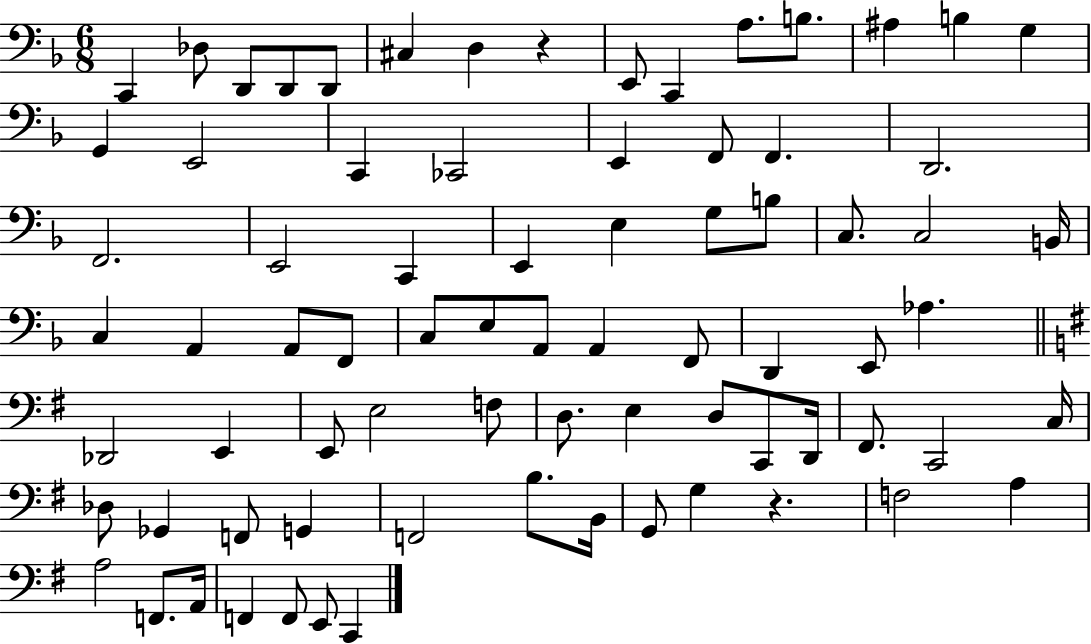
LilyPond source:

{
  \clef bass
  \numericTimeSignature
  \time 6/8
  \key f \major
  c,4 des8 d,8 d,8 d,8 | cis4 d4 r4 | e,8 c,4 a8. b8. | ais4 b4 g4 | \break g,4 e,2 | c,4 ces,2 | e,4 f,8 f,4. | d,2. | \break f,2. | e,2 c,4 | e,4 e4 g8 b8 | c8. c2 b,16 | \break c4 a,4 a,8 f,8 | c8 e8 a,8 a,4 f,8 | d,4 e,8 aes4. | \bar "||" \break \key e \minor des,2 e,4 | e,8 e2 f8 | d8. e4 d8 c,8 d,16 | fis,8. c,2 c16 | \break des8 ges,4 f,8 g,4 | f,2 b8. b,16 | g,8 g4 r4. | f2 a4 | \break a2 f,8. a,16 | f,4 f,8 e,8 c,4 | \bar "|."
}